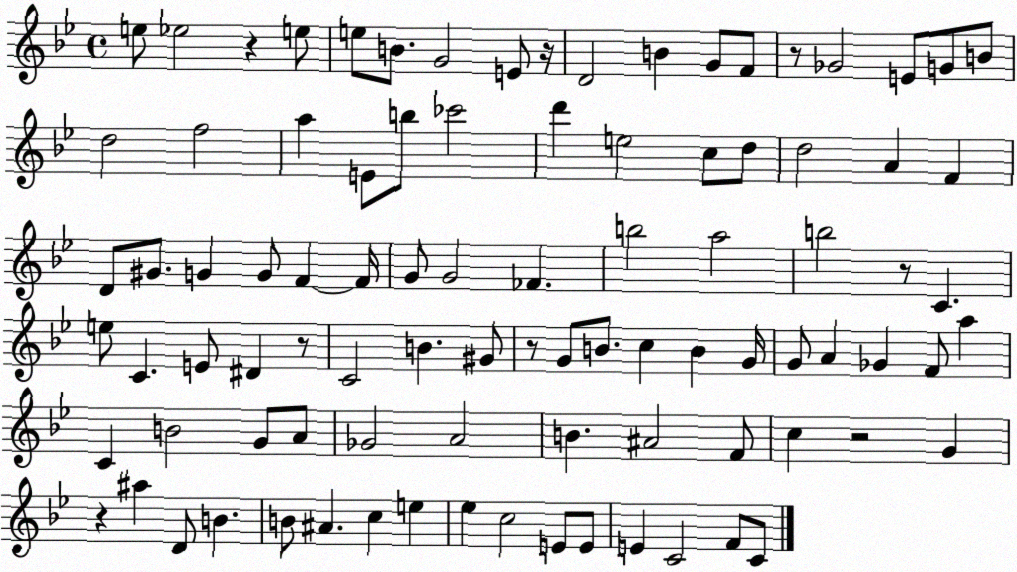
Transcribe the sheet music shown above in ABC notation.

X:1
T:
M:C
L:1/8
K:Bb
=e _e4 z2 =e | =e =B3/2 G4 =E z/2 | D4 =B2 G F | z _G4 =E =G =B |
d4 f4 | a2 =E =b _c'4 | d'2 =e4 c d | d4 A2 F2 |
D ^G3/2 =G2 =G F2- F/2 | G G4 _F3 | =b4 a4 | =b4 z C3 |
=e C3 =E ^D2 z | C4 =B3 ^G | z G =B3/2 c2 =B2 G/2 | G A2 _G2 F a2 |
C2 =B4 G A | _G4 A4 | =B3 ^A4 F | c2 z4 G2 |
z2 ^a2 D =B3 | =B ^A3 c2 =e2 | e2 c4 =E =E | =E2 C4 F C |]